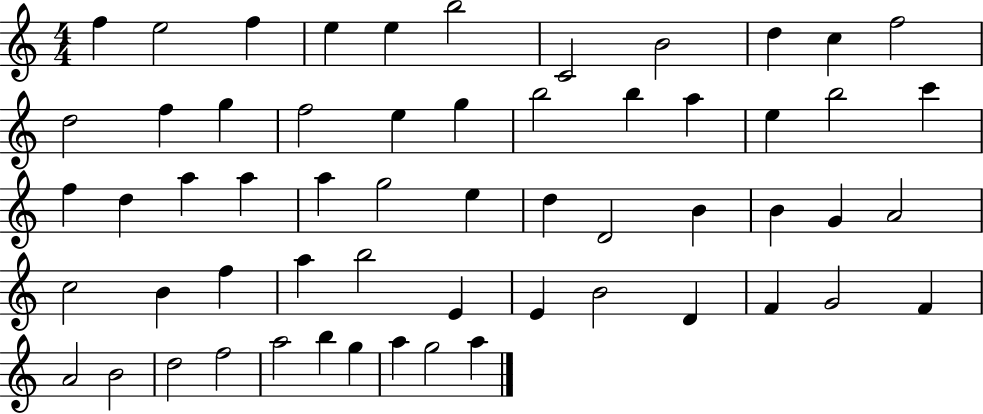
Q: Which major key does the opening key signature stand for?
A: C major